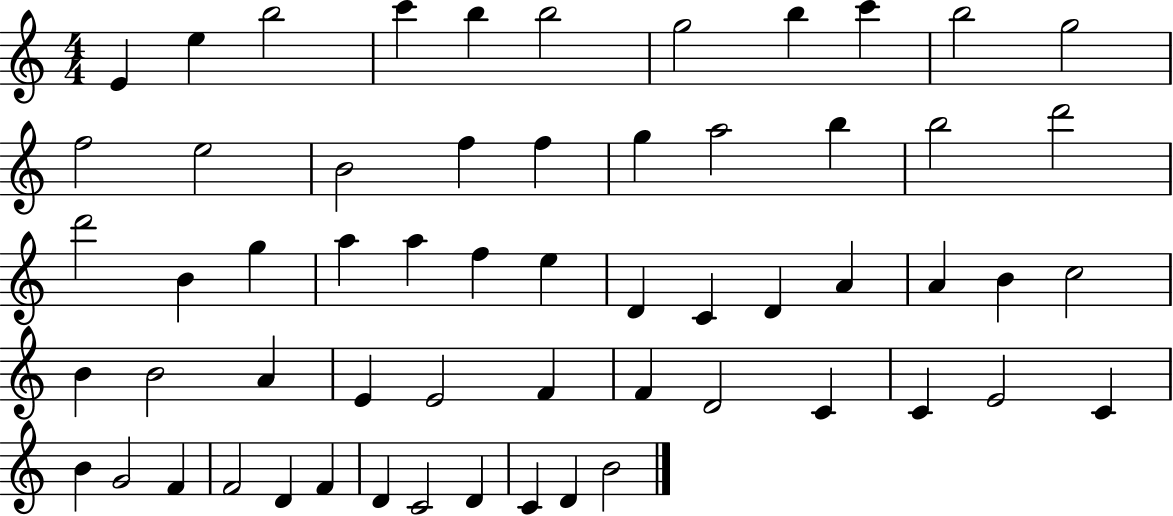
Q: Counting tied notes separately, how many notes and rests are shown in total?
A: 59